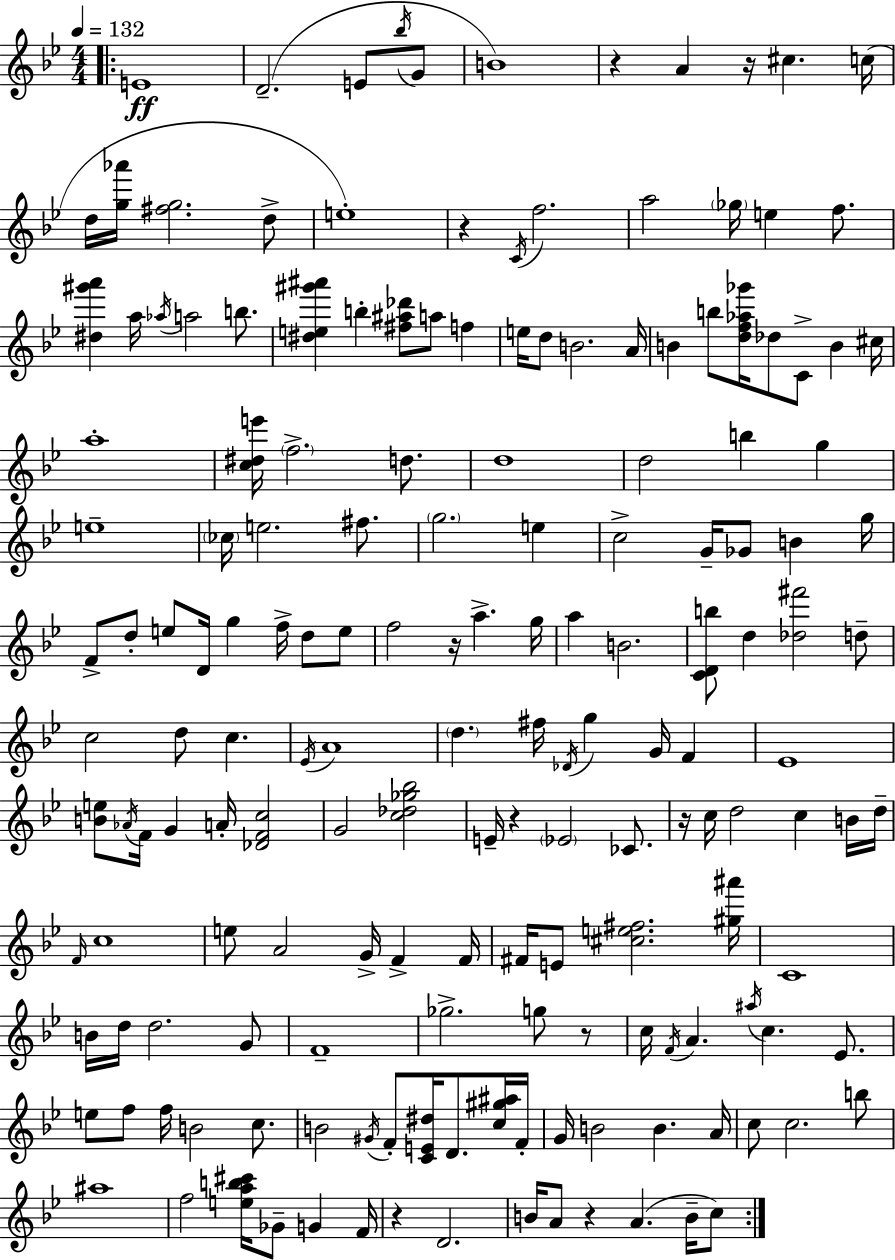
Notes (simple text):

E4/w D4/h. E4/e {Bb5/s} G4/e B4/w R/q A4/q R/s C#5/q. C5/s D5/s [G5,Ab6]/s [F#5,G5]/h. D5/e E5/w R/q {C4/s} F5/h. A5/h Gb5/s E5/q F5/e. [D#5,G#6,A6]/q A5/s {Ab5/s} A5/h B5/e. [D#5,E5,G#6,A#6]/q B5/q [F#5,A#5,Db6]/e A5/e F5/q E5/s D5/e B4/h. A4/s B4/q B5/e [D5,F5,Ab5,Gb6]/s Db5/e C4/e B4/q C#5/s A5/w [C5,D#5,E6]/s F5/h. D5/e. D5/w D5/h B5/q G5/q E5/w Cb5/s E5/h. F#5/e. G5/h. E5/q C5/h G4/s Gb4/e B4/q G5/s F4/e D5/e E5/e D4/s G5/q F5/s D5/e E5/e F5/h R/s A5/q. G5/s A5/q B4/h. [C4,D4,B5]/e D5/q [Db5,F#6]/h D5/e C5/h D5/e C5/q. {Eb4/s} A4/w D5/q. F#5/s {Db4/s} G5/q G4/s F4/q Eb4/w [B4,E5]/e {Ab4/s} F4/s G4/q A4/s [Db4,F4,C5]/h G4/h [C5,Db5,Gb5,Bb5]/h E4/s R/q Eb4/h Cb4/e. R/s C5/s D5/h C5/q B4/s D5/s {F4/s} C5/w E5/e A4/h G4/s F4/q F4/s F#4/s E4/e [C#5,E5,F#5]/h. [G#5,A#6]/s C4/w B4/s D5/s D5/h. G4/e F4/w Gb5/h. G5/e R/e C5/s {F4/s} A4/q. {A#5/s} C5/q. Eb4/e. E5/e F5/e F5/s B4/h C5/e. B4/h {G#4/s} F4/e [C4,E4,D#5]/s D4/e. [C5,G#5,A#5]/s F4/s G4/s B4/h B4/q. A4/s C5/e C5/h. B5/e A#5/w F5/h [E5,A5,B5,C#6]/s Gb4/e G4/q F4/s R/q D4/h. B4/s A4/e R/q A4/q. B4/s C5/e